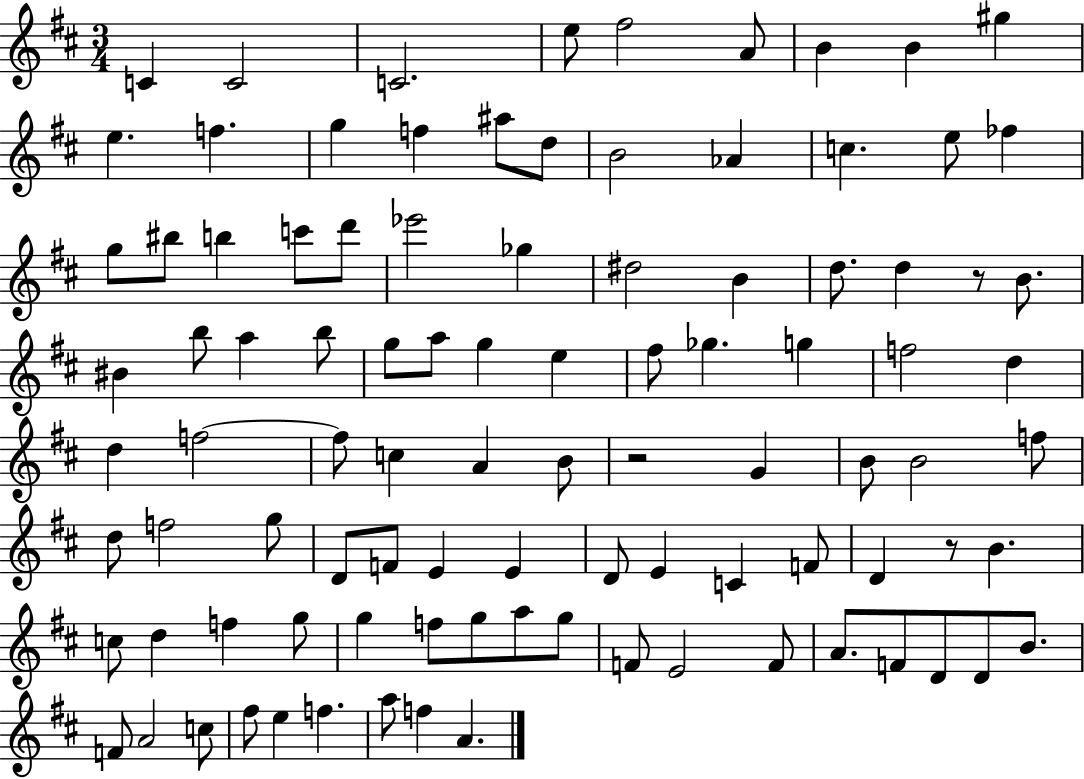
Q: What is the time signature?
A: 3/4